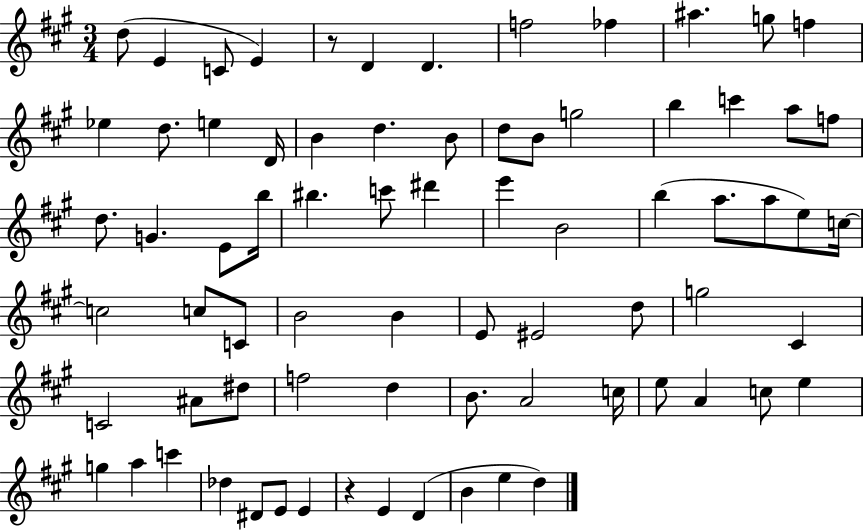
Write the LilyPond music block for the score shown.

{
  \clef treble
  \numericTimeSignature
  \time 3/4
  \key a \major
  d''8( e'4 c'8 e'4) | r8 d'4 d'4. | f''2 fes''4 | ais''4. g''8 f''4 | \break ees''4 d''8. e''4 d'16 | b'4 d''4. b'8 | d''8 b'8 g''2 | b''4 c'''4 a''8 f''8 | \break d''8. g'4. e'8 b''16 | bis''4. c'''8 dis'''4 | e'''4 b'2 | b''4( a''8. a''8 e''8) c''16~ | \break c''2 c''8 c'8 | b'2 b'4 | e'8 eis'2 d''8 | g''2 cis'4 | \break c'2 ais'8 dis''8 | f''2 d''4 | b'8. a'2 c''16 | e''8 a'4 c''8 e''4 | \break g''4 a''4 c'''4 | des''4 dis'8 e'8 e'4 | r4 e'4 d'4( | b'4 e''4 d''4) | \break \bar "|."
}